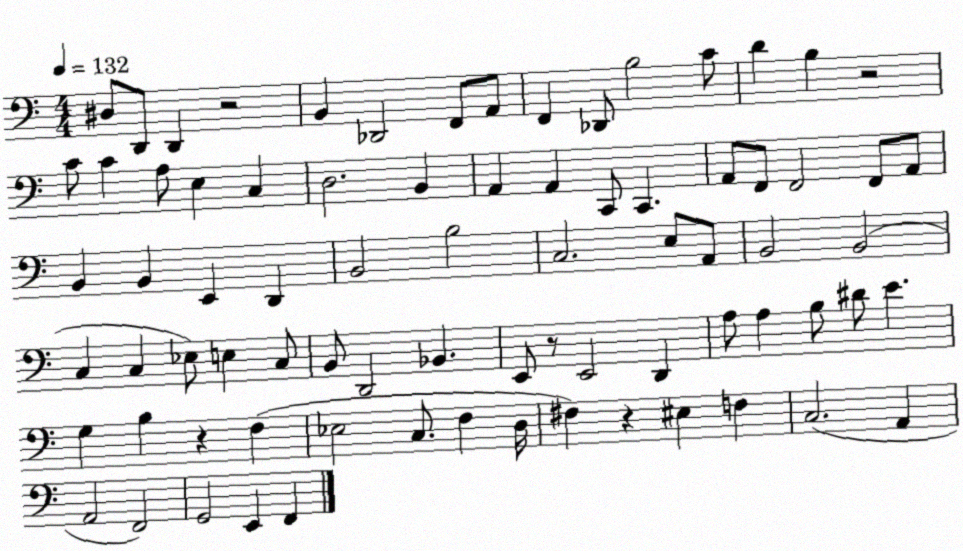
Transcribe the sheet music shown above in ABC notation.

X:1
T:
M:4/4
L:1/8
Q:1/4=132
K:C clef=bass
^D, =D,, =D,,2 z4 | B,,2 _D,,4 F,, A,, | F,,2 _D,, B,4 C | D2 B,2 z4 |
C C2 A, E,2 C,2 | D,6 B,,2 | A,,2 A,,2 C,, C,,3 | A,, F,, F,,4 F,, A,, |
B,,2 B,,2 E,,2 D,,2 | B,,4 B,4 | C,6 E, A,, | B,,4 (B,,4 |
C,2 C,2 _E,) =E,2 C, | B,, D,,4 _B,,3 | E,, z E,,4 D,,2 | A, A,2 B, ^D E3 |
G,2 B,2 z2 (F,2 | _E,4 C,3/2 F,2 D,/2 | ^F,2) z2 ^E,2 =F,2 | (C,6 A,,2 |
A,,4 F,,4) | G,,4 E,,2 F,,2 |]